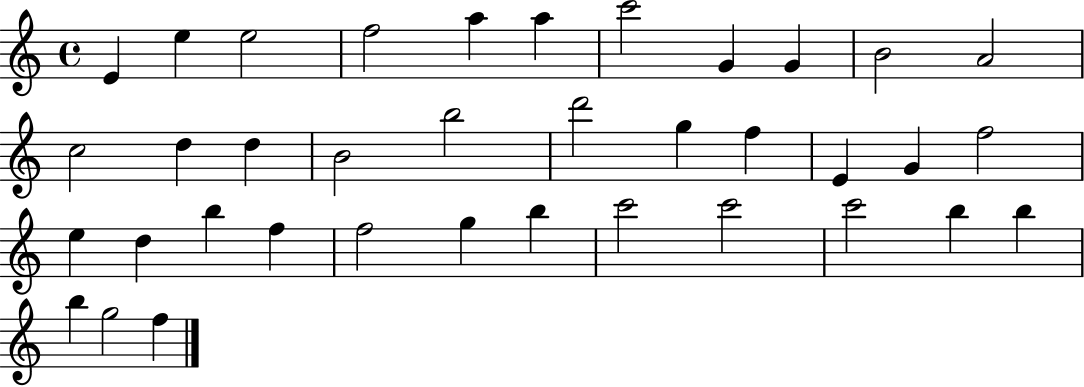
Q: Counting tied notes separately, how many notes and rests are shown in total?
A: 37